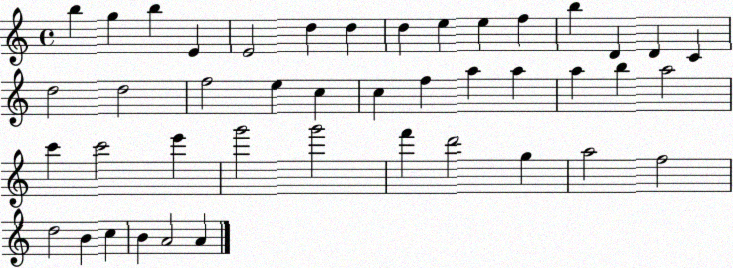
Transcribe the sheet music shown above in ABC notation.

X:1
T:
M:C
L:1/8
K:C
b2 g2 b2 E2 | E4 d2 d2 | d2 e2 e2 f2 | b2 D2 D2 C2 |
d4 d4 | f4 e2 c2 | c2 f2 a2 a2 | a2 b2 a4 |
c'2 c'4 e'2 | g'4 g'4 | f'2 d'4 g2 | a4 f4 |
d4 B2 c2 | B2 A4 A2 |]